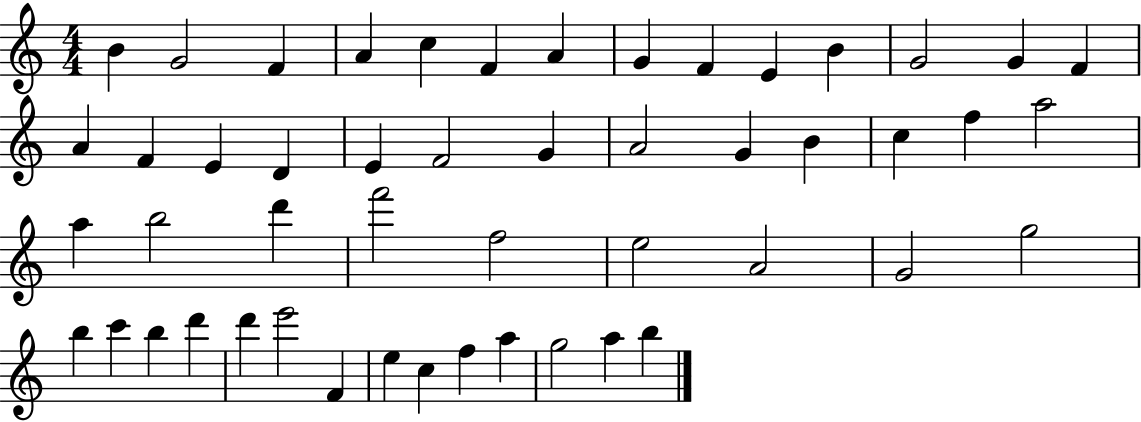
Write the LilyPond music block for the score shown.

{
  \clef treble
  \numericTimeSignature
  \time 4/4
  \key c \major
  b'4 g'2 f'4 | a'4 c''4 f'4 a'4 | g'4 f'4 e'4 b'4 | g'2 g'4 f'4 | \break a'4 f'4 e'4 d'4 | e'4 f'2 g'4 | a'2 g'4 b'4 | c''4 f''4 a''2 | \break a''4 b''2 d'''4 | f'''2 f''2 | e''2 a'2 | g'2 g''2 | \break b''4 c'''4 b''4 d'''4 | d'''4 e'''2 f'4 | e''4 c''4 f''4 a''4 | g''2 a''4 b''4 | \break \bar "|."
}